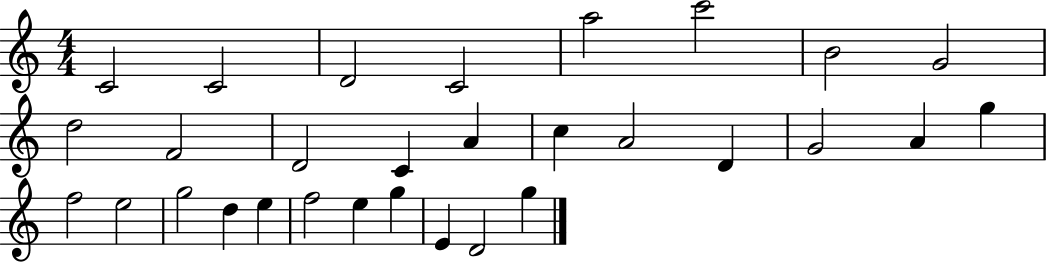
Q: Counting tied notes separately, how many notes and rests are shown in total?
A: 30